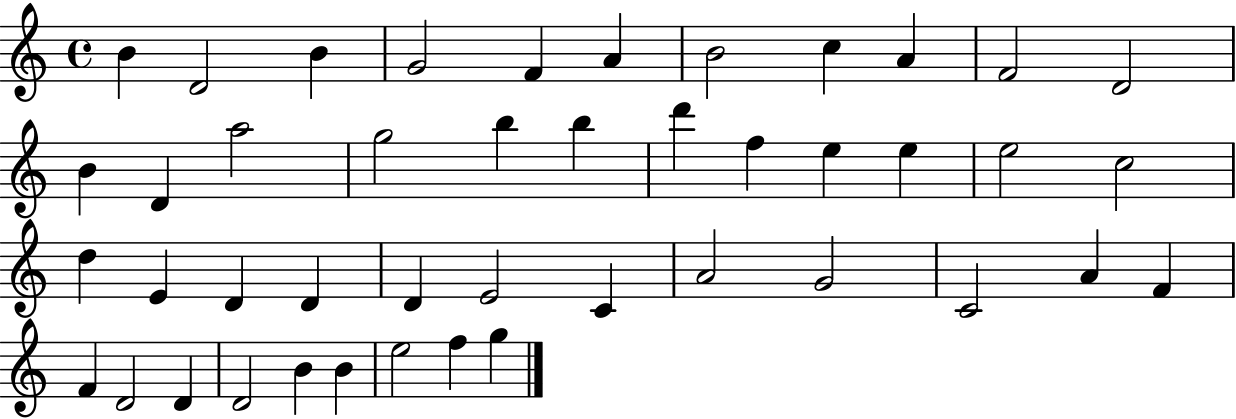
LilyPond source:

{
  \clef treble
  \time 4/4
  \defaultTimeSignature
  \key c \major
  b'4 d'2 b'4 | g'2 f'4 a'4 | b'2 c''4 a'4 | f'2 d'2 | \break b'4 d'4 a''2 | g''2 b''4 b''4 | d'''4 f''4 e''4 e''4 | e''2 c''2 | \break d''4 e'4 d'4 d'4 | d'4 e'2 c'4 | a'2 g'2 | c'2 a'4 f'4 | \break f'4 d'2 d'4 | d'2 b'4 b'4 | e''2 f''4 g''4 | \bar "|."
}